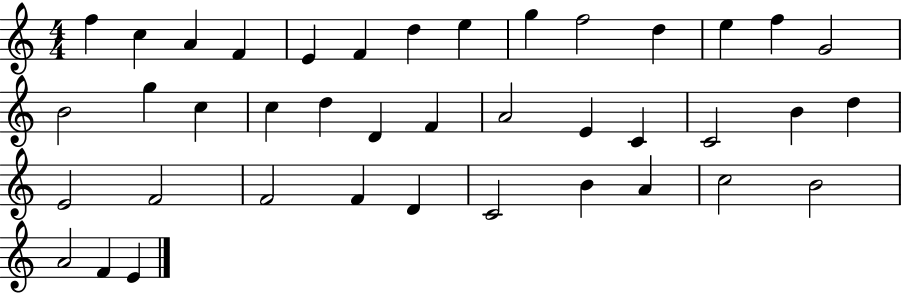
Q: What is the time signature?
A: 4/4